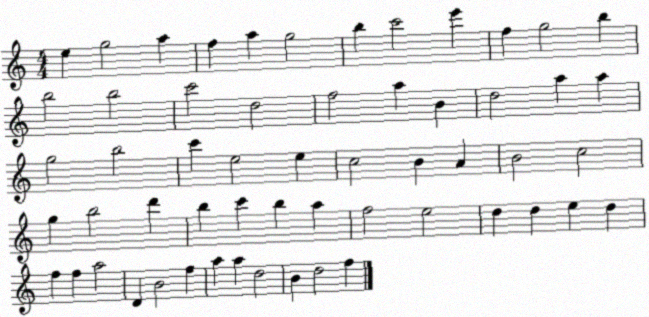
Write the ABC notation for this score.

X:1
T:
M:4/4
L:1/8
K:C
e2 g4 a2 | f2 a2 g4 | b2 c'4 e'2 | f2 g4 b2 |
b4 b4 | c'4 d4 | f4 a2 B2 | d4 a2 a2 |
g4 b4 | c'2 e4 e2 | c4 B2 A2 | B4 c4 |
g2 b4 d'2 | b2 c'2 b2 a2 | f4 e4 | d2 d2 e2 d2 |
f2 f2 a4 | D2 B4 f2 | a2 a2 d4 | B2 d4 f2 |]